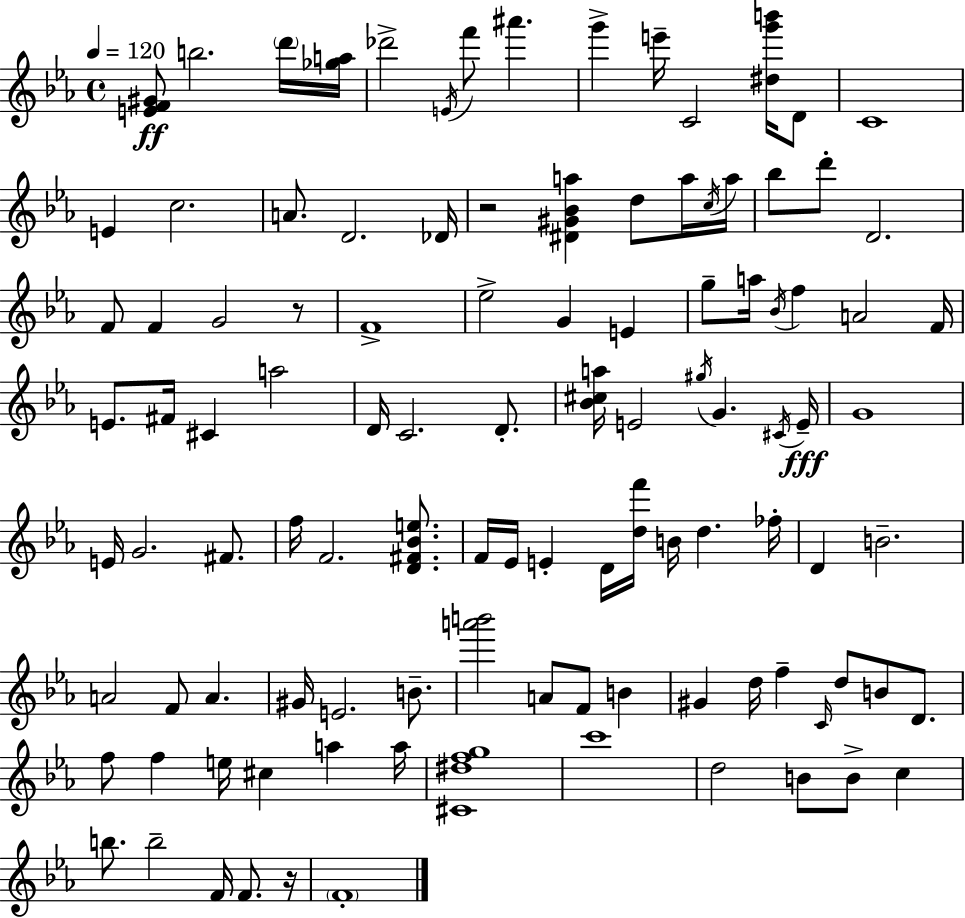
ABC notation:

X:1
T:
M:C
L:1/8
Q:1/4=120
K:Cm
!ff![=EF^G] =b6 d'/2 [_g=a]/2 | !accent!_d'4 {/=E/2} f' ^a'3 | !accent!g'2 !tenuto!=e'/2 C4 [^dg'=b']/2 =D | C8 |
=E2 c6 | =A3/2 D6 _D/2 | z4 [^D^GB=a]2 =d =a/2 {/c/2} =a/2 | b .d' D6 |
F F2 G4 z | !accent!F8 | !accent!e4 G2 =E2 | !tenuto!g =a/2 {/B/2} f2 =A4 F/2 |
=E3/2 ^F/2 ^C2 =a4 | D/2 C6 .D3/2 | [B^c=a]/2 =E4 {/^g/2} =G3 {/^C/2} !fff!!tenuto!=E/2 | G8 |
=E/2 G6 ^F3/2 | f/2 F6 [D^FB=e]3/2 | F/2 E/2 .=E2 D/2 [df']/2 =B/2 d3 ._f/2 | D2 !tenuto!=B6 |
=A4 F =A3 | ^G/2 =E6 !tenuto!=B3/2 | [=a'=b']4 =A F =B2 | ^G2 d/2 !tenuto!f2 {C/2} d =B D3/2 |
f f2 =e/2 ^c2 =a2 =a/2 | [^C^dfg]8 | c'8 | d4 =B !accent!=B c2 |
=b3/2 !tenuto!=b4 F/2 F3/2 z/2 | .F8 |]